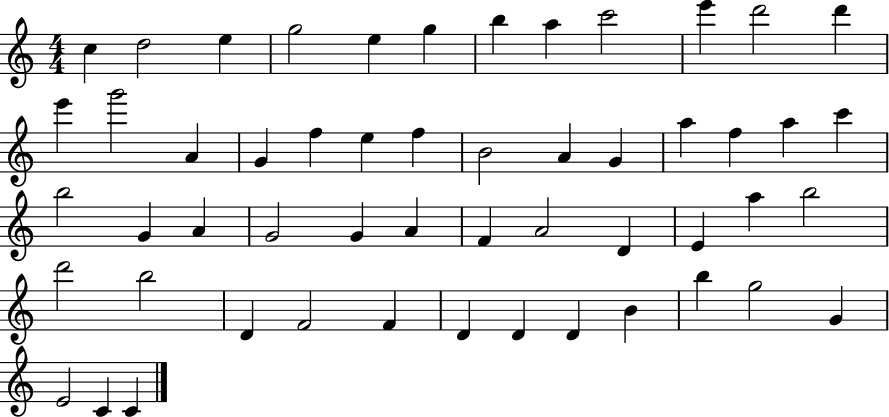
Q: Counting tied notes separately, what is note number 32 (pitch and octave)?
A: A4